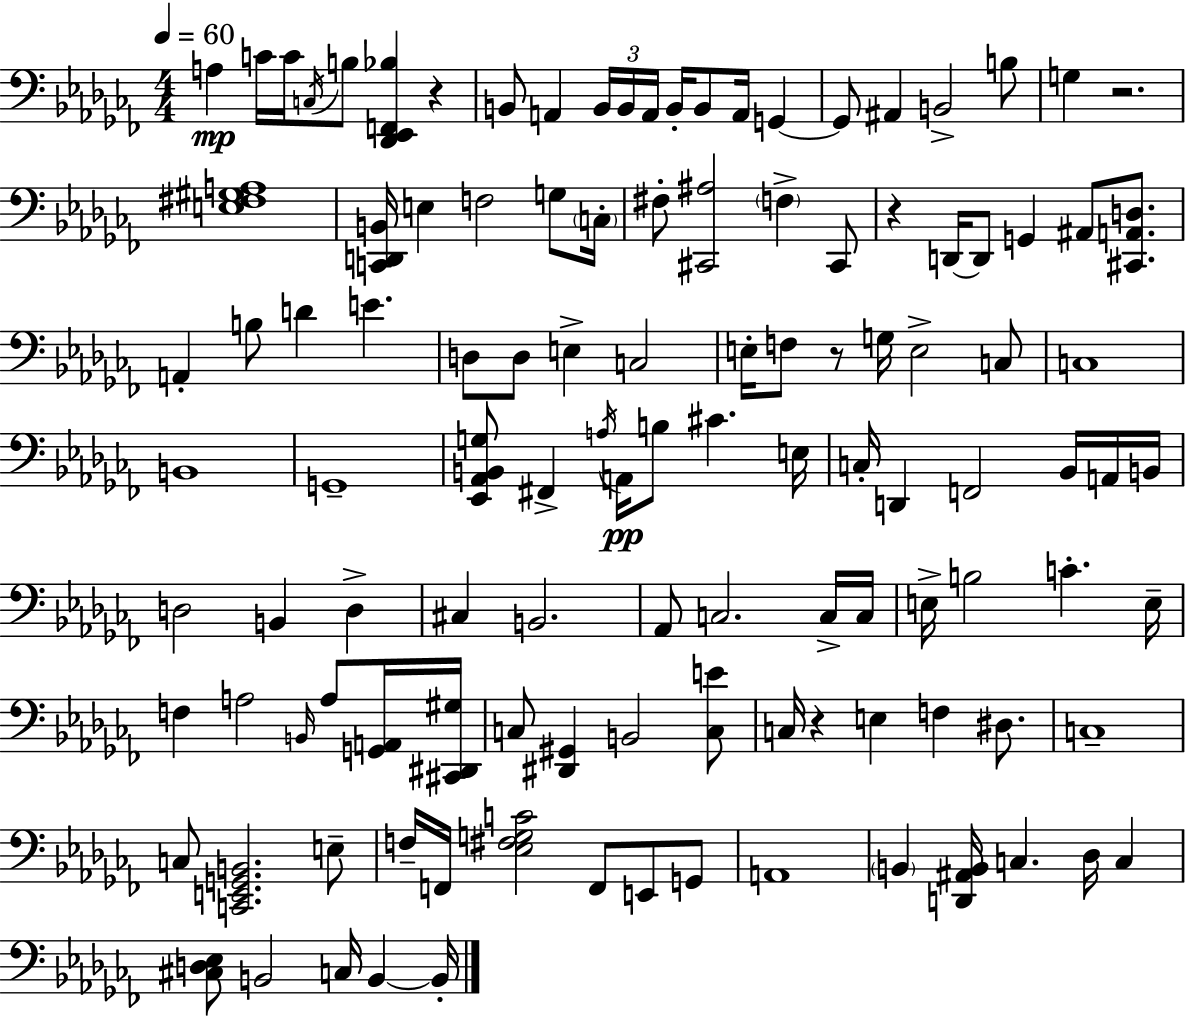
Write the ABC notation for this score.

X:1
T:
M:4/4
L:1/8
Q:1/4=60
K:Abm clef=bass
!mp!=A,2 =C/2 =C/2 {/=C,/2} =B, [D,,E,,=F,,_B,]2 z2 | =B,, =A,,2 (3=B,,/2 =B,,/2 =A,,/2 .=B,,/2 =B,, =A,,/2 =G,,2- | =G,, ^A,,2 !accent!=B,,4 =B, | =G,2 z6 |
[=E,^F,^G,=A,]8 | [=C,,=D,,=B,,]/2 =E,2 =F,4 =G, .=C,/2 | .^F, [^C,,^A,]4 !accent!=F,2 ^C,, | z2 =D,,/2- =D,, =G,,2 ^A,, [^C,,=A,,=D,]3/2 |
.=A,,2 =B, =D2 =E3 | =D, =D, !accent!=E,2 =C,4 | .=E,/2 =F, z =G,/2 !accent!=E,4 =C, | =C,8 |
=B,,8 | !tenuto!=G,,8 | [E,,A,,=B,,=G,] !accent!^F,,2 {/=A,/2} !pp!=A,,/2 =B, ^C3 =E,/2 | .=C,/2 =D,,2 =F,,4 B,,/2 =A,,/2 =B,,/2 |
=D,4 =B,,2 !accent!=D,2 | ^C,2 =B,,6 | A,, =C,6 !accent!=C,/2 =C,/2 | !accent!=E,/2 =B,4 .=C3 !tenuto!=E,/2 |
=F,2 =A,4 {=B,,/2} =A, [=G,,=A,,]/2 [^C,,^D,,^G,]/2 | =C, [^D,,^G,,]2 =B,,4 [=C,=E] | =C,/2 z2 =E,2 =F,2 ^D,3/2 | !tenuto!=C,8 |
=C, [=C,,=E,,=G,,=B,,]6 !tenuto!=E, | !tenuto!=F,/2 =F,,/2 [E,^F,=G,=C]4 =F,, =E,, =G,, | =A,,8 | =B,,2 [=D,,^A,,=B,,]/2 =C,3 _D,/2 =C,2 |
[^C,=D,E,] =B,,4 =C,/2 =B,,2- .=B,,/2 |]